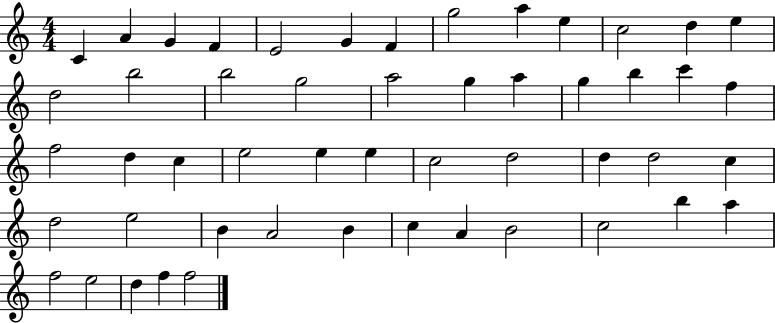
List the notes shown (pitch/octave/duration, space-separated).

C4/q A4/q G4/q F4/q E4/h G4/q F4/q G5/h A5/q E5/q C5/h D5/q E5/q D5/h B5/h B5/h G5/h A5/h G5/q A5/q G5/q B5/q C6/q F5/q F5/h D5/q C5/q E5/h E5/q E5/q C5/h D5/h D5/q D5/h C5/q D5/h E5/h B4/q A4/h B4/q C5/q A4/q B4/h C5/h B5/q A5/q F5/h E5/h D5/q F5/q F5/h